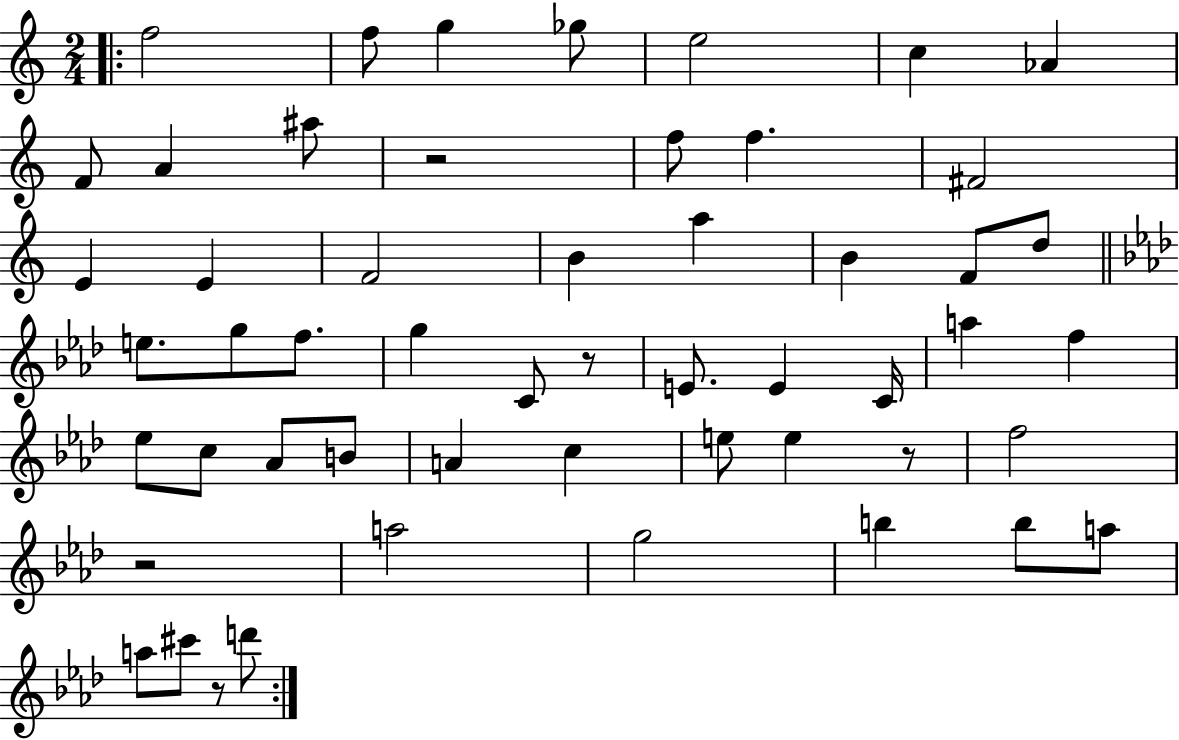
{
  \clef treble
  \numericTimeSignature
  \time 2/4
  \key c \major
  \repeat volta 2 { \bar ".|:" f''2 | f''8 g''4 ges''8 | e''2 | c''4 aes'4 | \break f'8 a'4 ais''8 | r2 | f''8 f''4. | fis'2 | \break e'4 e'4 | f'2 | b'4 a''4 | b'4 f'8 d''8 | \break \bar "||" \break \key aes \major e''8. g''8 f''8. | g''4 c'8 r8 | e'8. e'4 c'16 | a''4 f''4 | \break ees''8 c''8 aes'8 b'8 | a'4 c''4 | e''8 e''4 r8 | f''2 | \break r2 | a''2 | g''2 | b''4 b''8 a''8 | \break a''8 cis'''8 r8 d'''8 | }
}